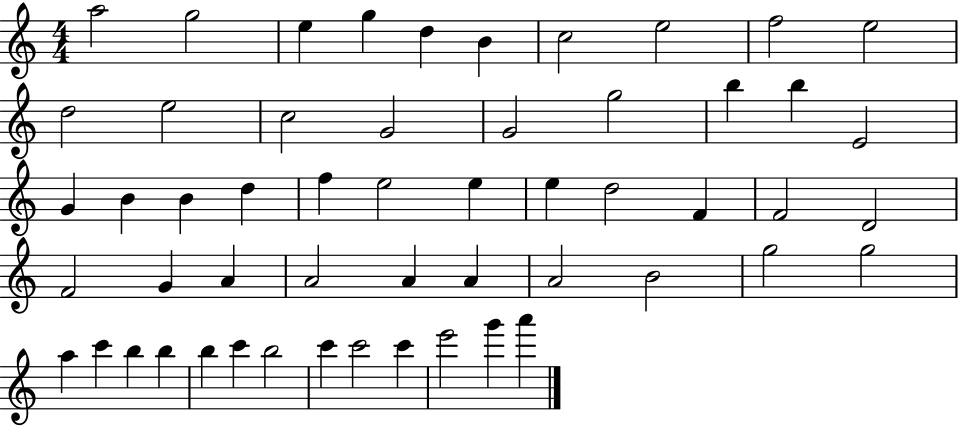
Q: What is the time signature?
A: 4/4